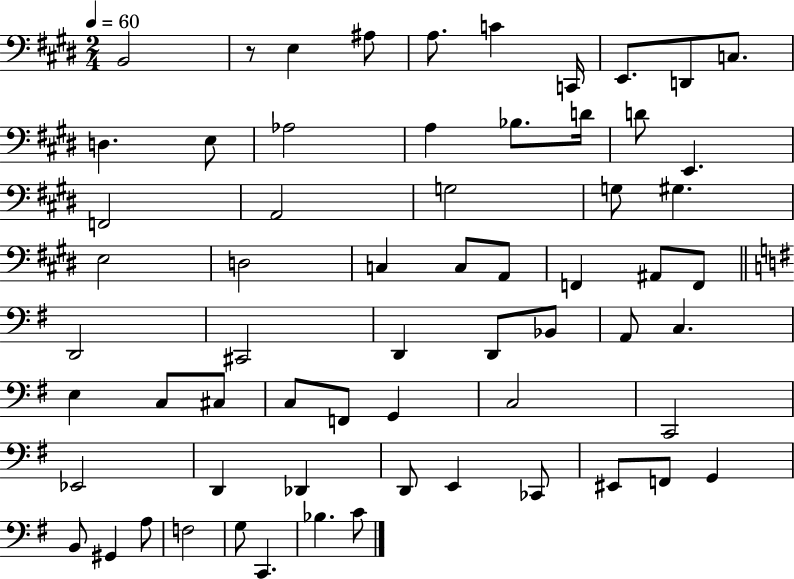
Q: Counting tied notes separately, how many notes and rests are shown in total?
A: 63